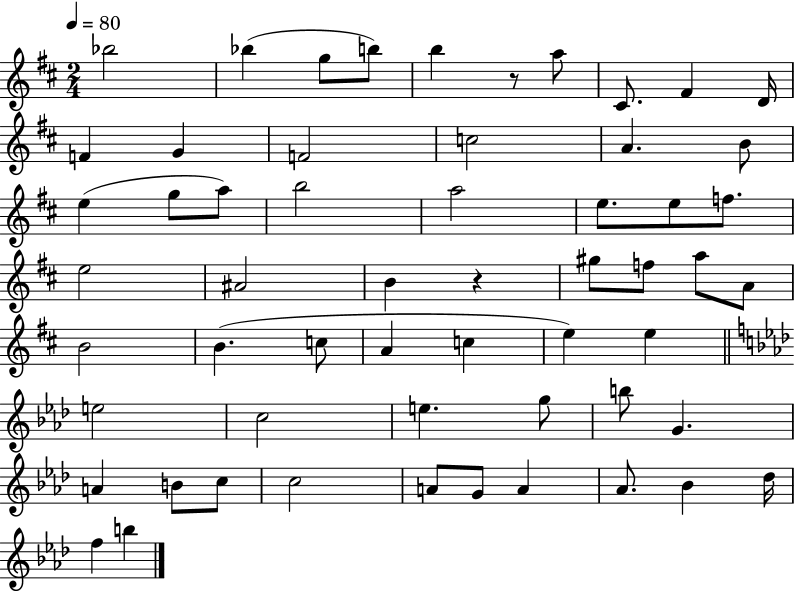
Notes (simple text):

Bb5/h Bb5/q G5/e B5/e B5/q R/e A5/e C#4/e. F#4/q D4/s F4/q G4/q F4/h C5/h A4/q. B4/e E5/q G5/e A5/e B5/h A5/h E5/e. E5/e F5/e. E5/h A#4/h B4/q R/q G#5/e F5/e A5/e A4/e B4/h B4/q. C5/e A4/q C5/q E5/q E5/q E5/h C5/h E5/q. G5/e B5/e G4/q. A4/q B4/e C5/e C5/h A4/e G4/e A4/q Ab4/e. Bb4/q Db5/s F5/q B5/q